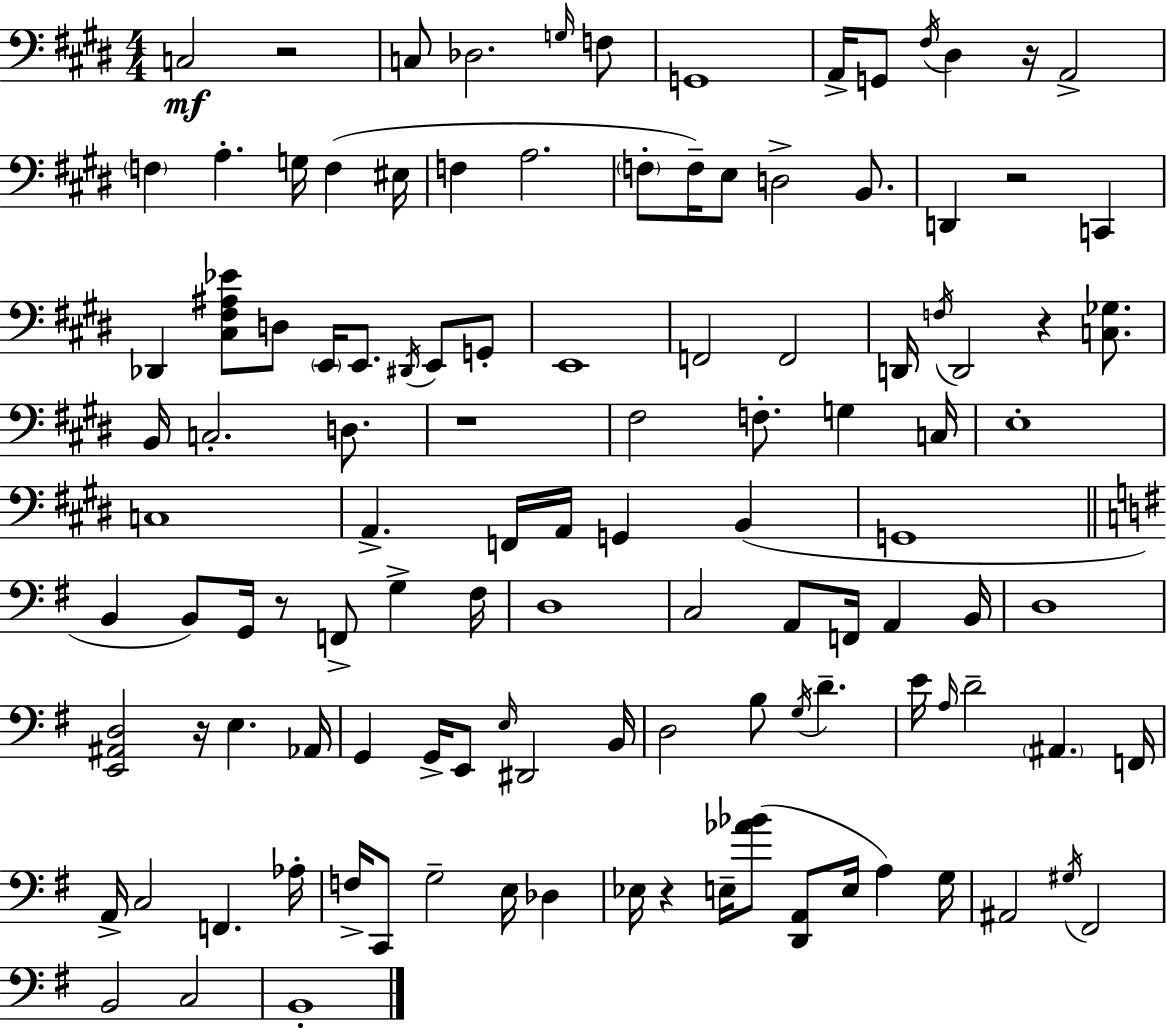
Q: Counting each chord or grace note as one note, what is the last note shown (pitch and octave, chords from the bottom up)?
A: B2